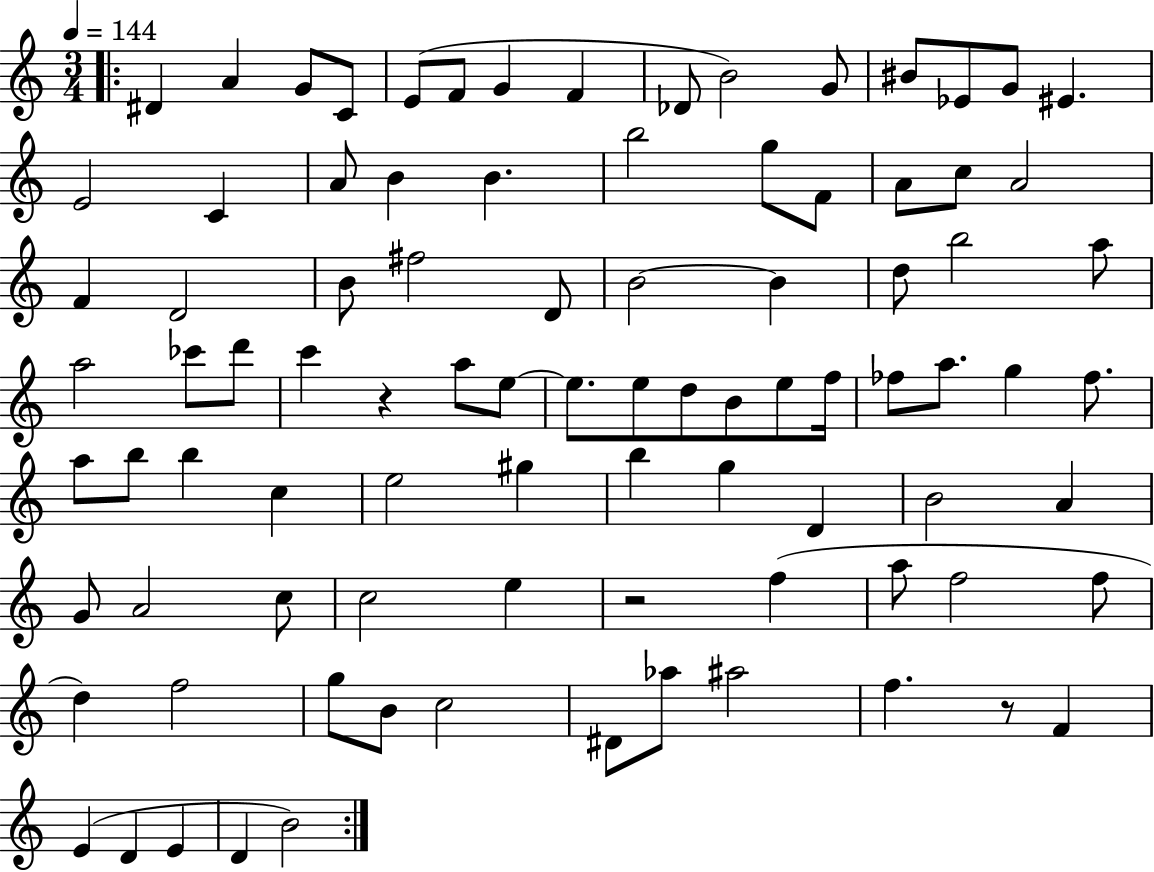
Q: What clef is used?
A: treble